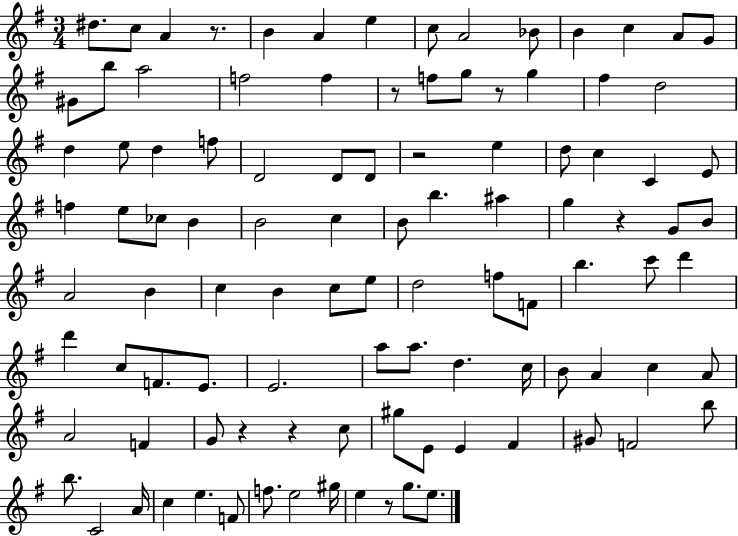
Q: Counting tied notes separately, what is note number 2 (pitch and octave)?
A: C5